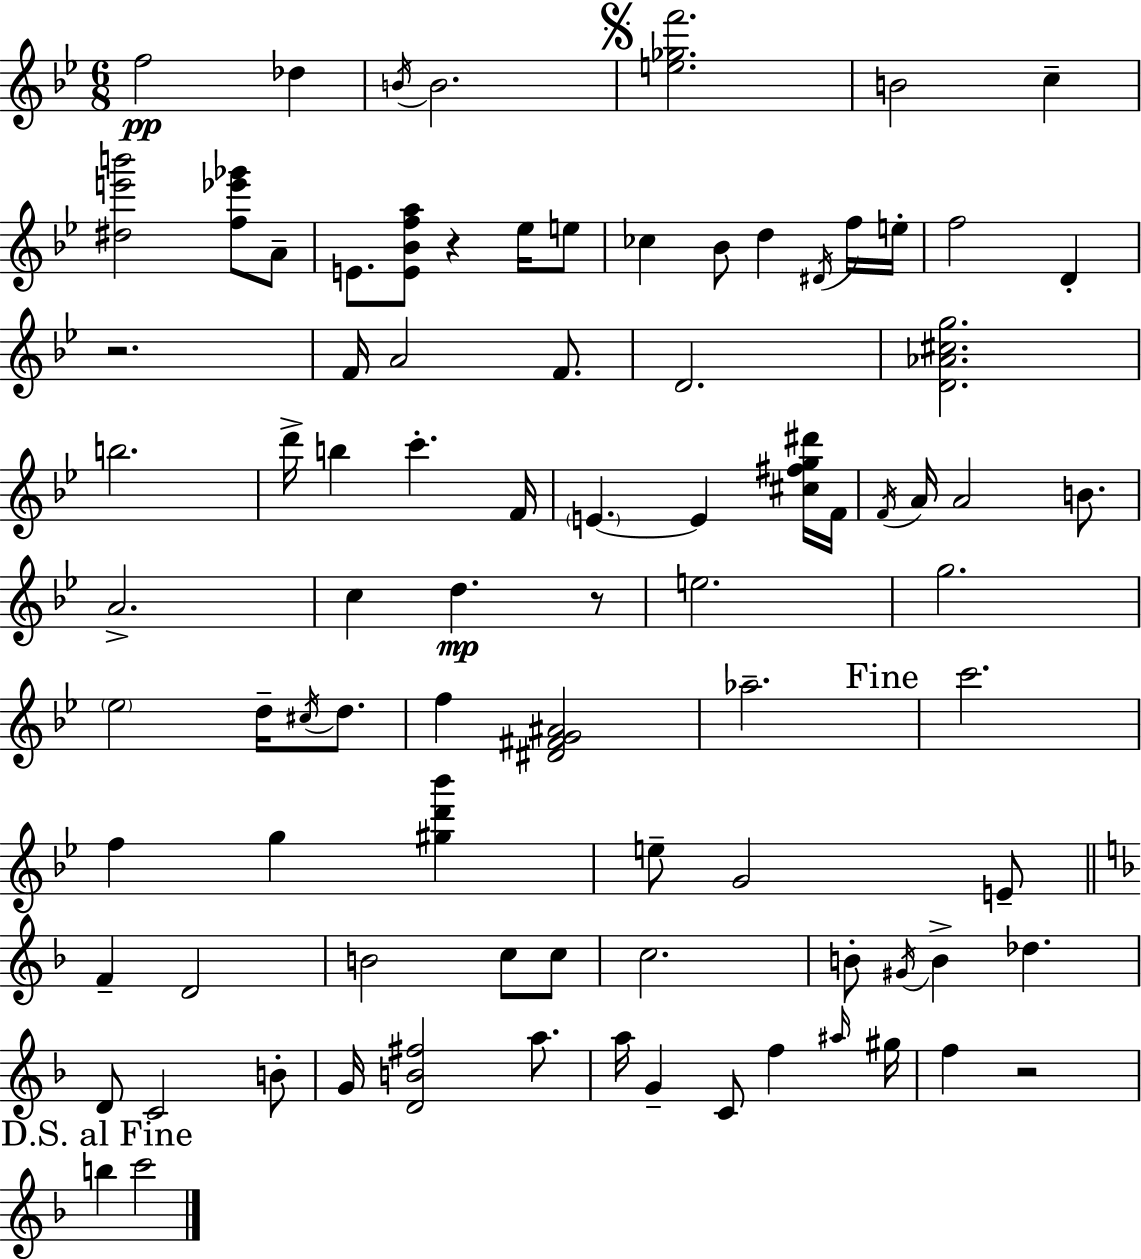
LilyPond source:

{
  \clef treble
  \numericTimeSignature
  \time 6/8
  \key g \minor
  f''2\pp des''4 | \acciaccatura { b'16 } b'2. | \mark \markup { \musicglyph "scripts.segno" } <e'' ges'' f'''>2. | b'2 c''4-- | \break <dis'' e''' b'''>2 <f'' ees''' ges'''>8 a'8-- | e'8. <e' bes' f'' a''>8 r4 ees''16 e''8 | ces''4 bes'8 d''4 \acciaccatura { dis'16 } f''16 e''16-. | f''2 d'4-. | \break r2. | f'16 a'2 f'8. | d'2. | <d' aes' cis'' g''>2. | \break b''2. | d'''16-> b''4 c'''4.-. f'16 | \parenthesize e'4.~ e'4 <cis'' fis'' g'' dis'''>16 f'16 | \acciaccatura { f'16 } a'16 a'2 b'8. | \break a'2.-> | c''4 d''4.\mp r8 | e''2. | g''2. | \break \parenthesize ees''2 d''16-- \acciaccatura { cis''16 } d''8. | f''4 <dis' fis' g' ais'>2 | aes''2.-- | \once \override Score.RehearsalMark.break-visibility = #begin-of-line-invisible \once \override Score.RehearsalMark.self-alignment-X = #RIGHT \mark "Fine" c'''2. | \break f''4 g''4 <gis'' d''' bes'''>4 | e''8-- g'2 e'8-- | \bar "||" \break \key f \major f'4-- d'2 | b'2 c''8 c''8 | c''2. | b'8-. \acciaccatura { gis'16 } b'4-> des''4. | \break d'8 c'2 b'8-. | g'16 <d' b' fis''>2 a''8. | a''16 g'4-- c'8 f''4 \grace { ais''16 } gis''16 | f''4 r2 | \break b''4 c'''2 | \once \override Score.RehearsalMark.break-visibility = #begin-of-line-invisible \once \override Score.RehearsalMark.self-alignment-X = #RIGHT \mark "D.S. al Fine" \bar "|."
}